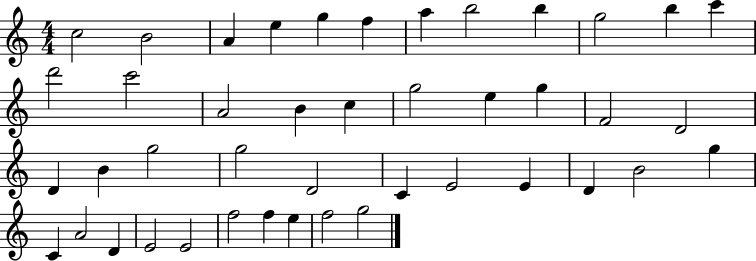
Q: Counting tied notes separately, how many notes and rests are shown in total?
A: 43